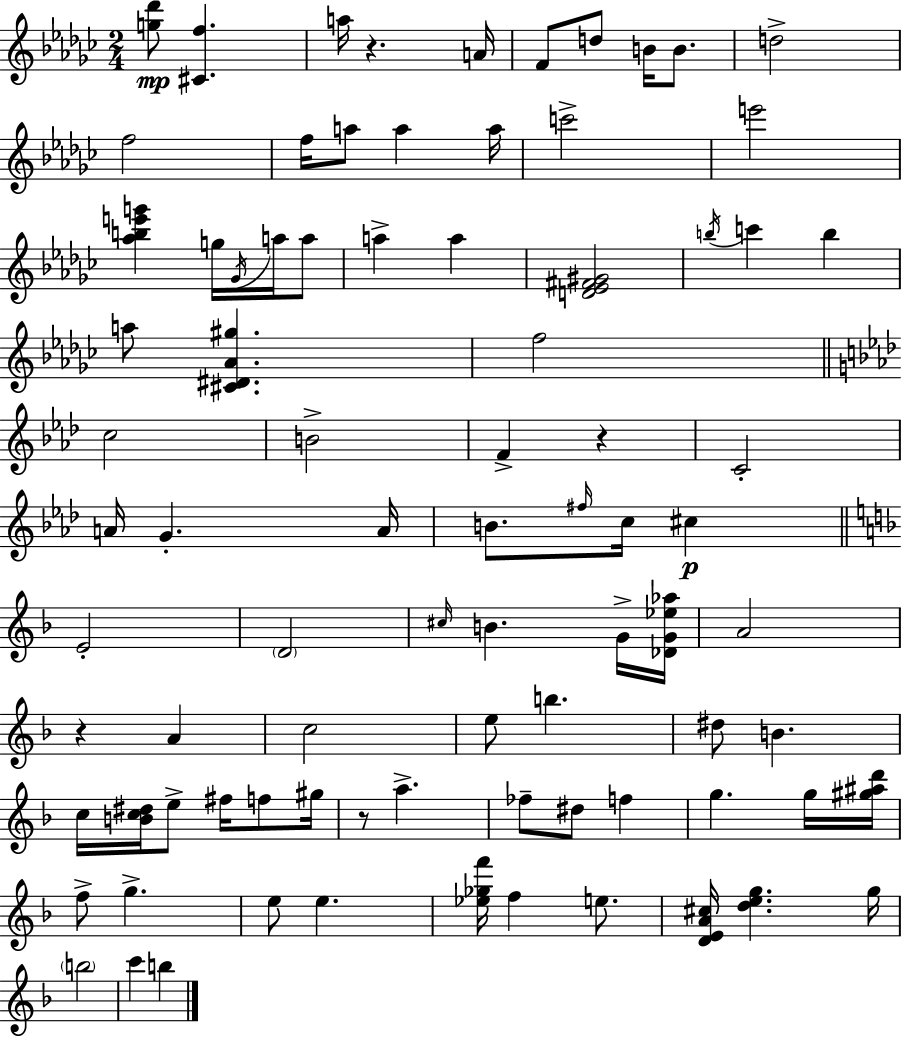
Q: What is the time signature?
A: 2/4